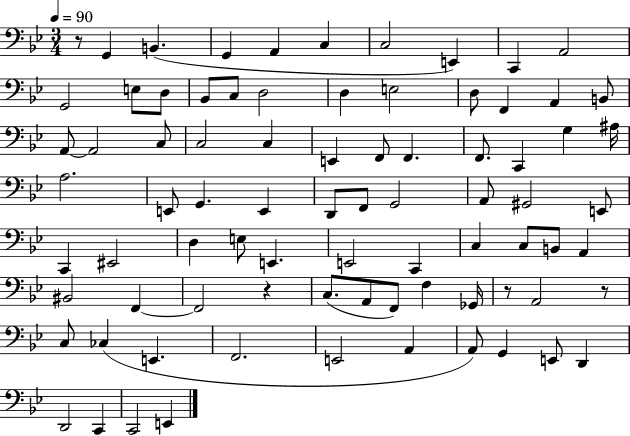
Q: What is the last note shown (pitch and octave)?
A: E2